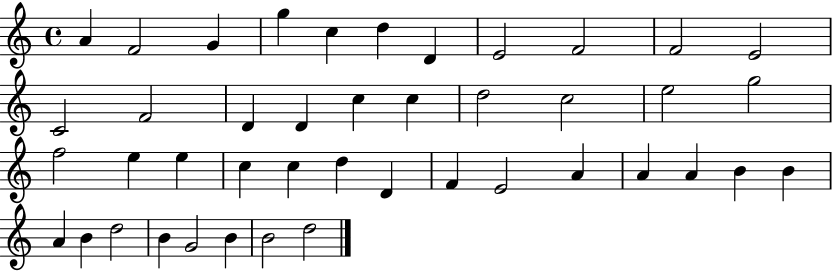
{
  \clef treble
  \time 4/4
  \defaultTimeSignature
  \key c \major
  a'4 f'2 g'4 | g''4 c''4 d''4 d'4 | e'2 f'2 | f'2 e'2 | \break c'2 f'2 | d'4 d'4 c''4 c''4 | d''2 c''2 | e''2 g''2 | \break f''2 e''4 e''4 | c''4 c''4 d''4 d'4 | f'4 e'2 a'4 | a'4 a'4 b'4 b'4 | \break a'4 b'4 d''2 | b'4 g'2 b'4 | b'2 d''2 | \bar "|."
}